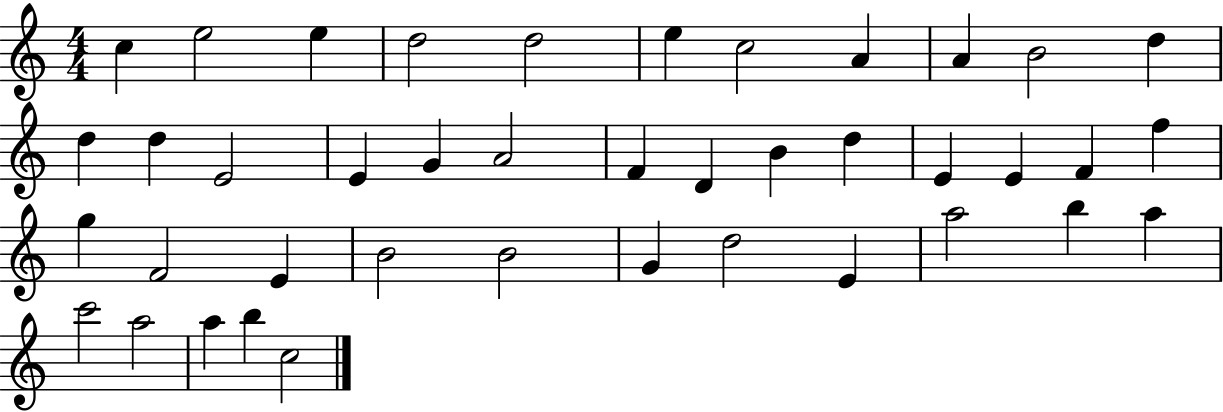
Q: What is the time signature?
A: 4/4